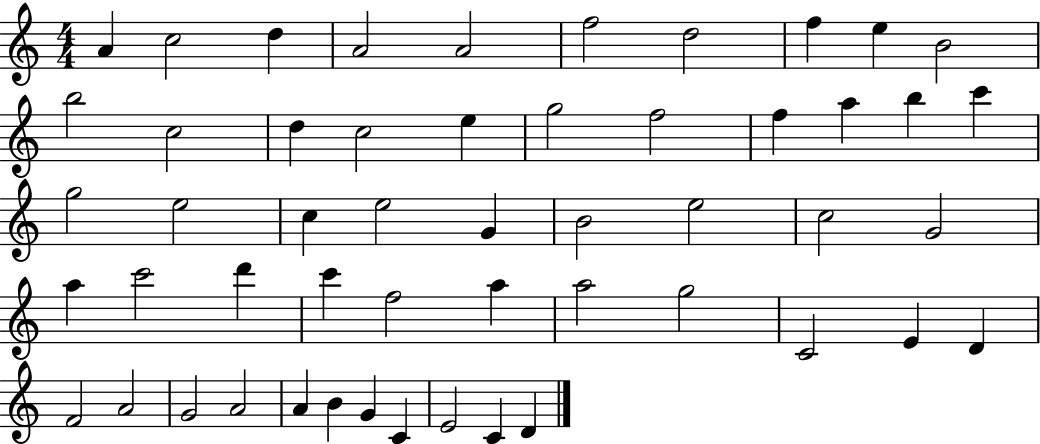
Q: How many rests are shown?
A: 0